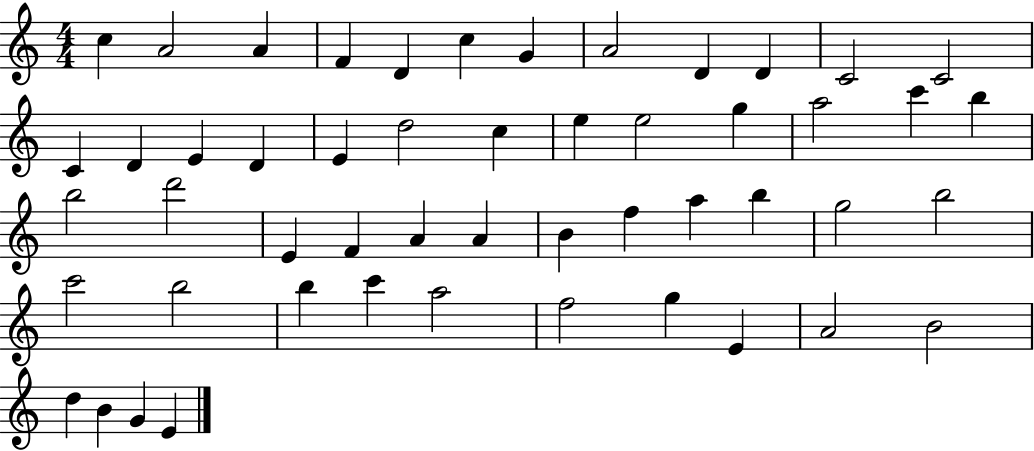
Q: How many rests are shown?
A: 0